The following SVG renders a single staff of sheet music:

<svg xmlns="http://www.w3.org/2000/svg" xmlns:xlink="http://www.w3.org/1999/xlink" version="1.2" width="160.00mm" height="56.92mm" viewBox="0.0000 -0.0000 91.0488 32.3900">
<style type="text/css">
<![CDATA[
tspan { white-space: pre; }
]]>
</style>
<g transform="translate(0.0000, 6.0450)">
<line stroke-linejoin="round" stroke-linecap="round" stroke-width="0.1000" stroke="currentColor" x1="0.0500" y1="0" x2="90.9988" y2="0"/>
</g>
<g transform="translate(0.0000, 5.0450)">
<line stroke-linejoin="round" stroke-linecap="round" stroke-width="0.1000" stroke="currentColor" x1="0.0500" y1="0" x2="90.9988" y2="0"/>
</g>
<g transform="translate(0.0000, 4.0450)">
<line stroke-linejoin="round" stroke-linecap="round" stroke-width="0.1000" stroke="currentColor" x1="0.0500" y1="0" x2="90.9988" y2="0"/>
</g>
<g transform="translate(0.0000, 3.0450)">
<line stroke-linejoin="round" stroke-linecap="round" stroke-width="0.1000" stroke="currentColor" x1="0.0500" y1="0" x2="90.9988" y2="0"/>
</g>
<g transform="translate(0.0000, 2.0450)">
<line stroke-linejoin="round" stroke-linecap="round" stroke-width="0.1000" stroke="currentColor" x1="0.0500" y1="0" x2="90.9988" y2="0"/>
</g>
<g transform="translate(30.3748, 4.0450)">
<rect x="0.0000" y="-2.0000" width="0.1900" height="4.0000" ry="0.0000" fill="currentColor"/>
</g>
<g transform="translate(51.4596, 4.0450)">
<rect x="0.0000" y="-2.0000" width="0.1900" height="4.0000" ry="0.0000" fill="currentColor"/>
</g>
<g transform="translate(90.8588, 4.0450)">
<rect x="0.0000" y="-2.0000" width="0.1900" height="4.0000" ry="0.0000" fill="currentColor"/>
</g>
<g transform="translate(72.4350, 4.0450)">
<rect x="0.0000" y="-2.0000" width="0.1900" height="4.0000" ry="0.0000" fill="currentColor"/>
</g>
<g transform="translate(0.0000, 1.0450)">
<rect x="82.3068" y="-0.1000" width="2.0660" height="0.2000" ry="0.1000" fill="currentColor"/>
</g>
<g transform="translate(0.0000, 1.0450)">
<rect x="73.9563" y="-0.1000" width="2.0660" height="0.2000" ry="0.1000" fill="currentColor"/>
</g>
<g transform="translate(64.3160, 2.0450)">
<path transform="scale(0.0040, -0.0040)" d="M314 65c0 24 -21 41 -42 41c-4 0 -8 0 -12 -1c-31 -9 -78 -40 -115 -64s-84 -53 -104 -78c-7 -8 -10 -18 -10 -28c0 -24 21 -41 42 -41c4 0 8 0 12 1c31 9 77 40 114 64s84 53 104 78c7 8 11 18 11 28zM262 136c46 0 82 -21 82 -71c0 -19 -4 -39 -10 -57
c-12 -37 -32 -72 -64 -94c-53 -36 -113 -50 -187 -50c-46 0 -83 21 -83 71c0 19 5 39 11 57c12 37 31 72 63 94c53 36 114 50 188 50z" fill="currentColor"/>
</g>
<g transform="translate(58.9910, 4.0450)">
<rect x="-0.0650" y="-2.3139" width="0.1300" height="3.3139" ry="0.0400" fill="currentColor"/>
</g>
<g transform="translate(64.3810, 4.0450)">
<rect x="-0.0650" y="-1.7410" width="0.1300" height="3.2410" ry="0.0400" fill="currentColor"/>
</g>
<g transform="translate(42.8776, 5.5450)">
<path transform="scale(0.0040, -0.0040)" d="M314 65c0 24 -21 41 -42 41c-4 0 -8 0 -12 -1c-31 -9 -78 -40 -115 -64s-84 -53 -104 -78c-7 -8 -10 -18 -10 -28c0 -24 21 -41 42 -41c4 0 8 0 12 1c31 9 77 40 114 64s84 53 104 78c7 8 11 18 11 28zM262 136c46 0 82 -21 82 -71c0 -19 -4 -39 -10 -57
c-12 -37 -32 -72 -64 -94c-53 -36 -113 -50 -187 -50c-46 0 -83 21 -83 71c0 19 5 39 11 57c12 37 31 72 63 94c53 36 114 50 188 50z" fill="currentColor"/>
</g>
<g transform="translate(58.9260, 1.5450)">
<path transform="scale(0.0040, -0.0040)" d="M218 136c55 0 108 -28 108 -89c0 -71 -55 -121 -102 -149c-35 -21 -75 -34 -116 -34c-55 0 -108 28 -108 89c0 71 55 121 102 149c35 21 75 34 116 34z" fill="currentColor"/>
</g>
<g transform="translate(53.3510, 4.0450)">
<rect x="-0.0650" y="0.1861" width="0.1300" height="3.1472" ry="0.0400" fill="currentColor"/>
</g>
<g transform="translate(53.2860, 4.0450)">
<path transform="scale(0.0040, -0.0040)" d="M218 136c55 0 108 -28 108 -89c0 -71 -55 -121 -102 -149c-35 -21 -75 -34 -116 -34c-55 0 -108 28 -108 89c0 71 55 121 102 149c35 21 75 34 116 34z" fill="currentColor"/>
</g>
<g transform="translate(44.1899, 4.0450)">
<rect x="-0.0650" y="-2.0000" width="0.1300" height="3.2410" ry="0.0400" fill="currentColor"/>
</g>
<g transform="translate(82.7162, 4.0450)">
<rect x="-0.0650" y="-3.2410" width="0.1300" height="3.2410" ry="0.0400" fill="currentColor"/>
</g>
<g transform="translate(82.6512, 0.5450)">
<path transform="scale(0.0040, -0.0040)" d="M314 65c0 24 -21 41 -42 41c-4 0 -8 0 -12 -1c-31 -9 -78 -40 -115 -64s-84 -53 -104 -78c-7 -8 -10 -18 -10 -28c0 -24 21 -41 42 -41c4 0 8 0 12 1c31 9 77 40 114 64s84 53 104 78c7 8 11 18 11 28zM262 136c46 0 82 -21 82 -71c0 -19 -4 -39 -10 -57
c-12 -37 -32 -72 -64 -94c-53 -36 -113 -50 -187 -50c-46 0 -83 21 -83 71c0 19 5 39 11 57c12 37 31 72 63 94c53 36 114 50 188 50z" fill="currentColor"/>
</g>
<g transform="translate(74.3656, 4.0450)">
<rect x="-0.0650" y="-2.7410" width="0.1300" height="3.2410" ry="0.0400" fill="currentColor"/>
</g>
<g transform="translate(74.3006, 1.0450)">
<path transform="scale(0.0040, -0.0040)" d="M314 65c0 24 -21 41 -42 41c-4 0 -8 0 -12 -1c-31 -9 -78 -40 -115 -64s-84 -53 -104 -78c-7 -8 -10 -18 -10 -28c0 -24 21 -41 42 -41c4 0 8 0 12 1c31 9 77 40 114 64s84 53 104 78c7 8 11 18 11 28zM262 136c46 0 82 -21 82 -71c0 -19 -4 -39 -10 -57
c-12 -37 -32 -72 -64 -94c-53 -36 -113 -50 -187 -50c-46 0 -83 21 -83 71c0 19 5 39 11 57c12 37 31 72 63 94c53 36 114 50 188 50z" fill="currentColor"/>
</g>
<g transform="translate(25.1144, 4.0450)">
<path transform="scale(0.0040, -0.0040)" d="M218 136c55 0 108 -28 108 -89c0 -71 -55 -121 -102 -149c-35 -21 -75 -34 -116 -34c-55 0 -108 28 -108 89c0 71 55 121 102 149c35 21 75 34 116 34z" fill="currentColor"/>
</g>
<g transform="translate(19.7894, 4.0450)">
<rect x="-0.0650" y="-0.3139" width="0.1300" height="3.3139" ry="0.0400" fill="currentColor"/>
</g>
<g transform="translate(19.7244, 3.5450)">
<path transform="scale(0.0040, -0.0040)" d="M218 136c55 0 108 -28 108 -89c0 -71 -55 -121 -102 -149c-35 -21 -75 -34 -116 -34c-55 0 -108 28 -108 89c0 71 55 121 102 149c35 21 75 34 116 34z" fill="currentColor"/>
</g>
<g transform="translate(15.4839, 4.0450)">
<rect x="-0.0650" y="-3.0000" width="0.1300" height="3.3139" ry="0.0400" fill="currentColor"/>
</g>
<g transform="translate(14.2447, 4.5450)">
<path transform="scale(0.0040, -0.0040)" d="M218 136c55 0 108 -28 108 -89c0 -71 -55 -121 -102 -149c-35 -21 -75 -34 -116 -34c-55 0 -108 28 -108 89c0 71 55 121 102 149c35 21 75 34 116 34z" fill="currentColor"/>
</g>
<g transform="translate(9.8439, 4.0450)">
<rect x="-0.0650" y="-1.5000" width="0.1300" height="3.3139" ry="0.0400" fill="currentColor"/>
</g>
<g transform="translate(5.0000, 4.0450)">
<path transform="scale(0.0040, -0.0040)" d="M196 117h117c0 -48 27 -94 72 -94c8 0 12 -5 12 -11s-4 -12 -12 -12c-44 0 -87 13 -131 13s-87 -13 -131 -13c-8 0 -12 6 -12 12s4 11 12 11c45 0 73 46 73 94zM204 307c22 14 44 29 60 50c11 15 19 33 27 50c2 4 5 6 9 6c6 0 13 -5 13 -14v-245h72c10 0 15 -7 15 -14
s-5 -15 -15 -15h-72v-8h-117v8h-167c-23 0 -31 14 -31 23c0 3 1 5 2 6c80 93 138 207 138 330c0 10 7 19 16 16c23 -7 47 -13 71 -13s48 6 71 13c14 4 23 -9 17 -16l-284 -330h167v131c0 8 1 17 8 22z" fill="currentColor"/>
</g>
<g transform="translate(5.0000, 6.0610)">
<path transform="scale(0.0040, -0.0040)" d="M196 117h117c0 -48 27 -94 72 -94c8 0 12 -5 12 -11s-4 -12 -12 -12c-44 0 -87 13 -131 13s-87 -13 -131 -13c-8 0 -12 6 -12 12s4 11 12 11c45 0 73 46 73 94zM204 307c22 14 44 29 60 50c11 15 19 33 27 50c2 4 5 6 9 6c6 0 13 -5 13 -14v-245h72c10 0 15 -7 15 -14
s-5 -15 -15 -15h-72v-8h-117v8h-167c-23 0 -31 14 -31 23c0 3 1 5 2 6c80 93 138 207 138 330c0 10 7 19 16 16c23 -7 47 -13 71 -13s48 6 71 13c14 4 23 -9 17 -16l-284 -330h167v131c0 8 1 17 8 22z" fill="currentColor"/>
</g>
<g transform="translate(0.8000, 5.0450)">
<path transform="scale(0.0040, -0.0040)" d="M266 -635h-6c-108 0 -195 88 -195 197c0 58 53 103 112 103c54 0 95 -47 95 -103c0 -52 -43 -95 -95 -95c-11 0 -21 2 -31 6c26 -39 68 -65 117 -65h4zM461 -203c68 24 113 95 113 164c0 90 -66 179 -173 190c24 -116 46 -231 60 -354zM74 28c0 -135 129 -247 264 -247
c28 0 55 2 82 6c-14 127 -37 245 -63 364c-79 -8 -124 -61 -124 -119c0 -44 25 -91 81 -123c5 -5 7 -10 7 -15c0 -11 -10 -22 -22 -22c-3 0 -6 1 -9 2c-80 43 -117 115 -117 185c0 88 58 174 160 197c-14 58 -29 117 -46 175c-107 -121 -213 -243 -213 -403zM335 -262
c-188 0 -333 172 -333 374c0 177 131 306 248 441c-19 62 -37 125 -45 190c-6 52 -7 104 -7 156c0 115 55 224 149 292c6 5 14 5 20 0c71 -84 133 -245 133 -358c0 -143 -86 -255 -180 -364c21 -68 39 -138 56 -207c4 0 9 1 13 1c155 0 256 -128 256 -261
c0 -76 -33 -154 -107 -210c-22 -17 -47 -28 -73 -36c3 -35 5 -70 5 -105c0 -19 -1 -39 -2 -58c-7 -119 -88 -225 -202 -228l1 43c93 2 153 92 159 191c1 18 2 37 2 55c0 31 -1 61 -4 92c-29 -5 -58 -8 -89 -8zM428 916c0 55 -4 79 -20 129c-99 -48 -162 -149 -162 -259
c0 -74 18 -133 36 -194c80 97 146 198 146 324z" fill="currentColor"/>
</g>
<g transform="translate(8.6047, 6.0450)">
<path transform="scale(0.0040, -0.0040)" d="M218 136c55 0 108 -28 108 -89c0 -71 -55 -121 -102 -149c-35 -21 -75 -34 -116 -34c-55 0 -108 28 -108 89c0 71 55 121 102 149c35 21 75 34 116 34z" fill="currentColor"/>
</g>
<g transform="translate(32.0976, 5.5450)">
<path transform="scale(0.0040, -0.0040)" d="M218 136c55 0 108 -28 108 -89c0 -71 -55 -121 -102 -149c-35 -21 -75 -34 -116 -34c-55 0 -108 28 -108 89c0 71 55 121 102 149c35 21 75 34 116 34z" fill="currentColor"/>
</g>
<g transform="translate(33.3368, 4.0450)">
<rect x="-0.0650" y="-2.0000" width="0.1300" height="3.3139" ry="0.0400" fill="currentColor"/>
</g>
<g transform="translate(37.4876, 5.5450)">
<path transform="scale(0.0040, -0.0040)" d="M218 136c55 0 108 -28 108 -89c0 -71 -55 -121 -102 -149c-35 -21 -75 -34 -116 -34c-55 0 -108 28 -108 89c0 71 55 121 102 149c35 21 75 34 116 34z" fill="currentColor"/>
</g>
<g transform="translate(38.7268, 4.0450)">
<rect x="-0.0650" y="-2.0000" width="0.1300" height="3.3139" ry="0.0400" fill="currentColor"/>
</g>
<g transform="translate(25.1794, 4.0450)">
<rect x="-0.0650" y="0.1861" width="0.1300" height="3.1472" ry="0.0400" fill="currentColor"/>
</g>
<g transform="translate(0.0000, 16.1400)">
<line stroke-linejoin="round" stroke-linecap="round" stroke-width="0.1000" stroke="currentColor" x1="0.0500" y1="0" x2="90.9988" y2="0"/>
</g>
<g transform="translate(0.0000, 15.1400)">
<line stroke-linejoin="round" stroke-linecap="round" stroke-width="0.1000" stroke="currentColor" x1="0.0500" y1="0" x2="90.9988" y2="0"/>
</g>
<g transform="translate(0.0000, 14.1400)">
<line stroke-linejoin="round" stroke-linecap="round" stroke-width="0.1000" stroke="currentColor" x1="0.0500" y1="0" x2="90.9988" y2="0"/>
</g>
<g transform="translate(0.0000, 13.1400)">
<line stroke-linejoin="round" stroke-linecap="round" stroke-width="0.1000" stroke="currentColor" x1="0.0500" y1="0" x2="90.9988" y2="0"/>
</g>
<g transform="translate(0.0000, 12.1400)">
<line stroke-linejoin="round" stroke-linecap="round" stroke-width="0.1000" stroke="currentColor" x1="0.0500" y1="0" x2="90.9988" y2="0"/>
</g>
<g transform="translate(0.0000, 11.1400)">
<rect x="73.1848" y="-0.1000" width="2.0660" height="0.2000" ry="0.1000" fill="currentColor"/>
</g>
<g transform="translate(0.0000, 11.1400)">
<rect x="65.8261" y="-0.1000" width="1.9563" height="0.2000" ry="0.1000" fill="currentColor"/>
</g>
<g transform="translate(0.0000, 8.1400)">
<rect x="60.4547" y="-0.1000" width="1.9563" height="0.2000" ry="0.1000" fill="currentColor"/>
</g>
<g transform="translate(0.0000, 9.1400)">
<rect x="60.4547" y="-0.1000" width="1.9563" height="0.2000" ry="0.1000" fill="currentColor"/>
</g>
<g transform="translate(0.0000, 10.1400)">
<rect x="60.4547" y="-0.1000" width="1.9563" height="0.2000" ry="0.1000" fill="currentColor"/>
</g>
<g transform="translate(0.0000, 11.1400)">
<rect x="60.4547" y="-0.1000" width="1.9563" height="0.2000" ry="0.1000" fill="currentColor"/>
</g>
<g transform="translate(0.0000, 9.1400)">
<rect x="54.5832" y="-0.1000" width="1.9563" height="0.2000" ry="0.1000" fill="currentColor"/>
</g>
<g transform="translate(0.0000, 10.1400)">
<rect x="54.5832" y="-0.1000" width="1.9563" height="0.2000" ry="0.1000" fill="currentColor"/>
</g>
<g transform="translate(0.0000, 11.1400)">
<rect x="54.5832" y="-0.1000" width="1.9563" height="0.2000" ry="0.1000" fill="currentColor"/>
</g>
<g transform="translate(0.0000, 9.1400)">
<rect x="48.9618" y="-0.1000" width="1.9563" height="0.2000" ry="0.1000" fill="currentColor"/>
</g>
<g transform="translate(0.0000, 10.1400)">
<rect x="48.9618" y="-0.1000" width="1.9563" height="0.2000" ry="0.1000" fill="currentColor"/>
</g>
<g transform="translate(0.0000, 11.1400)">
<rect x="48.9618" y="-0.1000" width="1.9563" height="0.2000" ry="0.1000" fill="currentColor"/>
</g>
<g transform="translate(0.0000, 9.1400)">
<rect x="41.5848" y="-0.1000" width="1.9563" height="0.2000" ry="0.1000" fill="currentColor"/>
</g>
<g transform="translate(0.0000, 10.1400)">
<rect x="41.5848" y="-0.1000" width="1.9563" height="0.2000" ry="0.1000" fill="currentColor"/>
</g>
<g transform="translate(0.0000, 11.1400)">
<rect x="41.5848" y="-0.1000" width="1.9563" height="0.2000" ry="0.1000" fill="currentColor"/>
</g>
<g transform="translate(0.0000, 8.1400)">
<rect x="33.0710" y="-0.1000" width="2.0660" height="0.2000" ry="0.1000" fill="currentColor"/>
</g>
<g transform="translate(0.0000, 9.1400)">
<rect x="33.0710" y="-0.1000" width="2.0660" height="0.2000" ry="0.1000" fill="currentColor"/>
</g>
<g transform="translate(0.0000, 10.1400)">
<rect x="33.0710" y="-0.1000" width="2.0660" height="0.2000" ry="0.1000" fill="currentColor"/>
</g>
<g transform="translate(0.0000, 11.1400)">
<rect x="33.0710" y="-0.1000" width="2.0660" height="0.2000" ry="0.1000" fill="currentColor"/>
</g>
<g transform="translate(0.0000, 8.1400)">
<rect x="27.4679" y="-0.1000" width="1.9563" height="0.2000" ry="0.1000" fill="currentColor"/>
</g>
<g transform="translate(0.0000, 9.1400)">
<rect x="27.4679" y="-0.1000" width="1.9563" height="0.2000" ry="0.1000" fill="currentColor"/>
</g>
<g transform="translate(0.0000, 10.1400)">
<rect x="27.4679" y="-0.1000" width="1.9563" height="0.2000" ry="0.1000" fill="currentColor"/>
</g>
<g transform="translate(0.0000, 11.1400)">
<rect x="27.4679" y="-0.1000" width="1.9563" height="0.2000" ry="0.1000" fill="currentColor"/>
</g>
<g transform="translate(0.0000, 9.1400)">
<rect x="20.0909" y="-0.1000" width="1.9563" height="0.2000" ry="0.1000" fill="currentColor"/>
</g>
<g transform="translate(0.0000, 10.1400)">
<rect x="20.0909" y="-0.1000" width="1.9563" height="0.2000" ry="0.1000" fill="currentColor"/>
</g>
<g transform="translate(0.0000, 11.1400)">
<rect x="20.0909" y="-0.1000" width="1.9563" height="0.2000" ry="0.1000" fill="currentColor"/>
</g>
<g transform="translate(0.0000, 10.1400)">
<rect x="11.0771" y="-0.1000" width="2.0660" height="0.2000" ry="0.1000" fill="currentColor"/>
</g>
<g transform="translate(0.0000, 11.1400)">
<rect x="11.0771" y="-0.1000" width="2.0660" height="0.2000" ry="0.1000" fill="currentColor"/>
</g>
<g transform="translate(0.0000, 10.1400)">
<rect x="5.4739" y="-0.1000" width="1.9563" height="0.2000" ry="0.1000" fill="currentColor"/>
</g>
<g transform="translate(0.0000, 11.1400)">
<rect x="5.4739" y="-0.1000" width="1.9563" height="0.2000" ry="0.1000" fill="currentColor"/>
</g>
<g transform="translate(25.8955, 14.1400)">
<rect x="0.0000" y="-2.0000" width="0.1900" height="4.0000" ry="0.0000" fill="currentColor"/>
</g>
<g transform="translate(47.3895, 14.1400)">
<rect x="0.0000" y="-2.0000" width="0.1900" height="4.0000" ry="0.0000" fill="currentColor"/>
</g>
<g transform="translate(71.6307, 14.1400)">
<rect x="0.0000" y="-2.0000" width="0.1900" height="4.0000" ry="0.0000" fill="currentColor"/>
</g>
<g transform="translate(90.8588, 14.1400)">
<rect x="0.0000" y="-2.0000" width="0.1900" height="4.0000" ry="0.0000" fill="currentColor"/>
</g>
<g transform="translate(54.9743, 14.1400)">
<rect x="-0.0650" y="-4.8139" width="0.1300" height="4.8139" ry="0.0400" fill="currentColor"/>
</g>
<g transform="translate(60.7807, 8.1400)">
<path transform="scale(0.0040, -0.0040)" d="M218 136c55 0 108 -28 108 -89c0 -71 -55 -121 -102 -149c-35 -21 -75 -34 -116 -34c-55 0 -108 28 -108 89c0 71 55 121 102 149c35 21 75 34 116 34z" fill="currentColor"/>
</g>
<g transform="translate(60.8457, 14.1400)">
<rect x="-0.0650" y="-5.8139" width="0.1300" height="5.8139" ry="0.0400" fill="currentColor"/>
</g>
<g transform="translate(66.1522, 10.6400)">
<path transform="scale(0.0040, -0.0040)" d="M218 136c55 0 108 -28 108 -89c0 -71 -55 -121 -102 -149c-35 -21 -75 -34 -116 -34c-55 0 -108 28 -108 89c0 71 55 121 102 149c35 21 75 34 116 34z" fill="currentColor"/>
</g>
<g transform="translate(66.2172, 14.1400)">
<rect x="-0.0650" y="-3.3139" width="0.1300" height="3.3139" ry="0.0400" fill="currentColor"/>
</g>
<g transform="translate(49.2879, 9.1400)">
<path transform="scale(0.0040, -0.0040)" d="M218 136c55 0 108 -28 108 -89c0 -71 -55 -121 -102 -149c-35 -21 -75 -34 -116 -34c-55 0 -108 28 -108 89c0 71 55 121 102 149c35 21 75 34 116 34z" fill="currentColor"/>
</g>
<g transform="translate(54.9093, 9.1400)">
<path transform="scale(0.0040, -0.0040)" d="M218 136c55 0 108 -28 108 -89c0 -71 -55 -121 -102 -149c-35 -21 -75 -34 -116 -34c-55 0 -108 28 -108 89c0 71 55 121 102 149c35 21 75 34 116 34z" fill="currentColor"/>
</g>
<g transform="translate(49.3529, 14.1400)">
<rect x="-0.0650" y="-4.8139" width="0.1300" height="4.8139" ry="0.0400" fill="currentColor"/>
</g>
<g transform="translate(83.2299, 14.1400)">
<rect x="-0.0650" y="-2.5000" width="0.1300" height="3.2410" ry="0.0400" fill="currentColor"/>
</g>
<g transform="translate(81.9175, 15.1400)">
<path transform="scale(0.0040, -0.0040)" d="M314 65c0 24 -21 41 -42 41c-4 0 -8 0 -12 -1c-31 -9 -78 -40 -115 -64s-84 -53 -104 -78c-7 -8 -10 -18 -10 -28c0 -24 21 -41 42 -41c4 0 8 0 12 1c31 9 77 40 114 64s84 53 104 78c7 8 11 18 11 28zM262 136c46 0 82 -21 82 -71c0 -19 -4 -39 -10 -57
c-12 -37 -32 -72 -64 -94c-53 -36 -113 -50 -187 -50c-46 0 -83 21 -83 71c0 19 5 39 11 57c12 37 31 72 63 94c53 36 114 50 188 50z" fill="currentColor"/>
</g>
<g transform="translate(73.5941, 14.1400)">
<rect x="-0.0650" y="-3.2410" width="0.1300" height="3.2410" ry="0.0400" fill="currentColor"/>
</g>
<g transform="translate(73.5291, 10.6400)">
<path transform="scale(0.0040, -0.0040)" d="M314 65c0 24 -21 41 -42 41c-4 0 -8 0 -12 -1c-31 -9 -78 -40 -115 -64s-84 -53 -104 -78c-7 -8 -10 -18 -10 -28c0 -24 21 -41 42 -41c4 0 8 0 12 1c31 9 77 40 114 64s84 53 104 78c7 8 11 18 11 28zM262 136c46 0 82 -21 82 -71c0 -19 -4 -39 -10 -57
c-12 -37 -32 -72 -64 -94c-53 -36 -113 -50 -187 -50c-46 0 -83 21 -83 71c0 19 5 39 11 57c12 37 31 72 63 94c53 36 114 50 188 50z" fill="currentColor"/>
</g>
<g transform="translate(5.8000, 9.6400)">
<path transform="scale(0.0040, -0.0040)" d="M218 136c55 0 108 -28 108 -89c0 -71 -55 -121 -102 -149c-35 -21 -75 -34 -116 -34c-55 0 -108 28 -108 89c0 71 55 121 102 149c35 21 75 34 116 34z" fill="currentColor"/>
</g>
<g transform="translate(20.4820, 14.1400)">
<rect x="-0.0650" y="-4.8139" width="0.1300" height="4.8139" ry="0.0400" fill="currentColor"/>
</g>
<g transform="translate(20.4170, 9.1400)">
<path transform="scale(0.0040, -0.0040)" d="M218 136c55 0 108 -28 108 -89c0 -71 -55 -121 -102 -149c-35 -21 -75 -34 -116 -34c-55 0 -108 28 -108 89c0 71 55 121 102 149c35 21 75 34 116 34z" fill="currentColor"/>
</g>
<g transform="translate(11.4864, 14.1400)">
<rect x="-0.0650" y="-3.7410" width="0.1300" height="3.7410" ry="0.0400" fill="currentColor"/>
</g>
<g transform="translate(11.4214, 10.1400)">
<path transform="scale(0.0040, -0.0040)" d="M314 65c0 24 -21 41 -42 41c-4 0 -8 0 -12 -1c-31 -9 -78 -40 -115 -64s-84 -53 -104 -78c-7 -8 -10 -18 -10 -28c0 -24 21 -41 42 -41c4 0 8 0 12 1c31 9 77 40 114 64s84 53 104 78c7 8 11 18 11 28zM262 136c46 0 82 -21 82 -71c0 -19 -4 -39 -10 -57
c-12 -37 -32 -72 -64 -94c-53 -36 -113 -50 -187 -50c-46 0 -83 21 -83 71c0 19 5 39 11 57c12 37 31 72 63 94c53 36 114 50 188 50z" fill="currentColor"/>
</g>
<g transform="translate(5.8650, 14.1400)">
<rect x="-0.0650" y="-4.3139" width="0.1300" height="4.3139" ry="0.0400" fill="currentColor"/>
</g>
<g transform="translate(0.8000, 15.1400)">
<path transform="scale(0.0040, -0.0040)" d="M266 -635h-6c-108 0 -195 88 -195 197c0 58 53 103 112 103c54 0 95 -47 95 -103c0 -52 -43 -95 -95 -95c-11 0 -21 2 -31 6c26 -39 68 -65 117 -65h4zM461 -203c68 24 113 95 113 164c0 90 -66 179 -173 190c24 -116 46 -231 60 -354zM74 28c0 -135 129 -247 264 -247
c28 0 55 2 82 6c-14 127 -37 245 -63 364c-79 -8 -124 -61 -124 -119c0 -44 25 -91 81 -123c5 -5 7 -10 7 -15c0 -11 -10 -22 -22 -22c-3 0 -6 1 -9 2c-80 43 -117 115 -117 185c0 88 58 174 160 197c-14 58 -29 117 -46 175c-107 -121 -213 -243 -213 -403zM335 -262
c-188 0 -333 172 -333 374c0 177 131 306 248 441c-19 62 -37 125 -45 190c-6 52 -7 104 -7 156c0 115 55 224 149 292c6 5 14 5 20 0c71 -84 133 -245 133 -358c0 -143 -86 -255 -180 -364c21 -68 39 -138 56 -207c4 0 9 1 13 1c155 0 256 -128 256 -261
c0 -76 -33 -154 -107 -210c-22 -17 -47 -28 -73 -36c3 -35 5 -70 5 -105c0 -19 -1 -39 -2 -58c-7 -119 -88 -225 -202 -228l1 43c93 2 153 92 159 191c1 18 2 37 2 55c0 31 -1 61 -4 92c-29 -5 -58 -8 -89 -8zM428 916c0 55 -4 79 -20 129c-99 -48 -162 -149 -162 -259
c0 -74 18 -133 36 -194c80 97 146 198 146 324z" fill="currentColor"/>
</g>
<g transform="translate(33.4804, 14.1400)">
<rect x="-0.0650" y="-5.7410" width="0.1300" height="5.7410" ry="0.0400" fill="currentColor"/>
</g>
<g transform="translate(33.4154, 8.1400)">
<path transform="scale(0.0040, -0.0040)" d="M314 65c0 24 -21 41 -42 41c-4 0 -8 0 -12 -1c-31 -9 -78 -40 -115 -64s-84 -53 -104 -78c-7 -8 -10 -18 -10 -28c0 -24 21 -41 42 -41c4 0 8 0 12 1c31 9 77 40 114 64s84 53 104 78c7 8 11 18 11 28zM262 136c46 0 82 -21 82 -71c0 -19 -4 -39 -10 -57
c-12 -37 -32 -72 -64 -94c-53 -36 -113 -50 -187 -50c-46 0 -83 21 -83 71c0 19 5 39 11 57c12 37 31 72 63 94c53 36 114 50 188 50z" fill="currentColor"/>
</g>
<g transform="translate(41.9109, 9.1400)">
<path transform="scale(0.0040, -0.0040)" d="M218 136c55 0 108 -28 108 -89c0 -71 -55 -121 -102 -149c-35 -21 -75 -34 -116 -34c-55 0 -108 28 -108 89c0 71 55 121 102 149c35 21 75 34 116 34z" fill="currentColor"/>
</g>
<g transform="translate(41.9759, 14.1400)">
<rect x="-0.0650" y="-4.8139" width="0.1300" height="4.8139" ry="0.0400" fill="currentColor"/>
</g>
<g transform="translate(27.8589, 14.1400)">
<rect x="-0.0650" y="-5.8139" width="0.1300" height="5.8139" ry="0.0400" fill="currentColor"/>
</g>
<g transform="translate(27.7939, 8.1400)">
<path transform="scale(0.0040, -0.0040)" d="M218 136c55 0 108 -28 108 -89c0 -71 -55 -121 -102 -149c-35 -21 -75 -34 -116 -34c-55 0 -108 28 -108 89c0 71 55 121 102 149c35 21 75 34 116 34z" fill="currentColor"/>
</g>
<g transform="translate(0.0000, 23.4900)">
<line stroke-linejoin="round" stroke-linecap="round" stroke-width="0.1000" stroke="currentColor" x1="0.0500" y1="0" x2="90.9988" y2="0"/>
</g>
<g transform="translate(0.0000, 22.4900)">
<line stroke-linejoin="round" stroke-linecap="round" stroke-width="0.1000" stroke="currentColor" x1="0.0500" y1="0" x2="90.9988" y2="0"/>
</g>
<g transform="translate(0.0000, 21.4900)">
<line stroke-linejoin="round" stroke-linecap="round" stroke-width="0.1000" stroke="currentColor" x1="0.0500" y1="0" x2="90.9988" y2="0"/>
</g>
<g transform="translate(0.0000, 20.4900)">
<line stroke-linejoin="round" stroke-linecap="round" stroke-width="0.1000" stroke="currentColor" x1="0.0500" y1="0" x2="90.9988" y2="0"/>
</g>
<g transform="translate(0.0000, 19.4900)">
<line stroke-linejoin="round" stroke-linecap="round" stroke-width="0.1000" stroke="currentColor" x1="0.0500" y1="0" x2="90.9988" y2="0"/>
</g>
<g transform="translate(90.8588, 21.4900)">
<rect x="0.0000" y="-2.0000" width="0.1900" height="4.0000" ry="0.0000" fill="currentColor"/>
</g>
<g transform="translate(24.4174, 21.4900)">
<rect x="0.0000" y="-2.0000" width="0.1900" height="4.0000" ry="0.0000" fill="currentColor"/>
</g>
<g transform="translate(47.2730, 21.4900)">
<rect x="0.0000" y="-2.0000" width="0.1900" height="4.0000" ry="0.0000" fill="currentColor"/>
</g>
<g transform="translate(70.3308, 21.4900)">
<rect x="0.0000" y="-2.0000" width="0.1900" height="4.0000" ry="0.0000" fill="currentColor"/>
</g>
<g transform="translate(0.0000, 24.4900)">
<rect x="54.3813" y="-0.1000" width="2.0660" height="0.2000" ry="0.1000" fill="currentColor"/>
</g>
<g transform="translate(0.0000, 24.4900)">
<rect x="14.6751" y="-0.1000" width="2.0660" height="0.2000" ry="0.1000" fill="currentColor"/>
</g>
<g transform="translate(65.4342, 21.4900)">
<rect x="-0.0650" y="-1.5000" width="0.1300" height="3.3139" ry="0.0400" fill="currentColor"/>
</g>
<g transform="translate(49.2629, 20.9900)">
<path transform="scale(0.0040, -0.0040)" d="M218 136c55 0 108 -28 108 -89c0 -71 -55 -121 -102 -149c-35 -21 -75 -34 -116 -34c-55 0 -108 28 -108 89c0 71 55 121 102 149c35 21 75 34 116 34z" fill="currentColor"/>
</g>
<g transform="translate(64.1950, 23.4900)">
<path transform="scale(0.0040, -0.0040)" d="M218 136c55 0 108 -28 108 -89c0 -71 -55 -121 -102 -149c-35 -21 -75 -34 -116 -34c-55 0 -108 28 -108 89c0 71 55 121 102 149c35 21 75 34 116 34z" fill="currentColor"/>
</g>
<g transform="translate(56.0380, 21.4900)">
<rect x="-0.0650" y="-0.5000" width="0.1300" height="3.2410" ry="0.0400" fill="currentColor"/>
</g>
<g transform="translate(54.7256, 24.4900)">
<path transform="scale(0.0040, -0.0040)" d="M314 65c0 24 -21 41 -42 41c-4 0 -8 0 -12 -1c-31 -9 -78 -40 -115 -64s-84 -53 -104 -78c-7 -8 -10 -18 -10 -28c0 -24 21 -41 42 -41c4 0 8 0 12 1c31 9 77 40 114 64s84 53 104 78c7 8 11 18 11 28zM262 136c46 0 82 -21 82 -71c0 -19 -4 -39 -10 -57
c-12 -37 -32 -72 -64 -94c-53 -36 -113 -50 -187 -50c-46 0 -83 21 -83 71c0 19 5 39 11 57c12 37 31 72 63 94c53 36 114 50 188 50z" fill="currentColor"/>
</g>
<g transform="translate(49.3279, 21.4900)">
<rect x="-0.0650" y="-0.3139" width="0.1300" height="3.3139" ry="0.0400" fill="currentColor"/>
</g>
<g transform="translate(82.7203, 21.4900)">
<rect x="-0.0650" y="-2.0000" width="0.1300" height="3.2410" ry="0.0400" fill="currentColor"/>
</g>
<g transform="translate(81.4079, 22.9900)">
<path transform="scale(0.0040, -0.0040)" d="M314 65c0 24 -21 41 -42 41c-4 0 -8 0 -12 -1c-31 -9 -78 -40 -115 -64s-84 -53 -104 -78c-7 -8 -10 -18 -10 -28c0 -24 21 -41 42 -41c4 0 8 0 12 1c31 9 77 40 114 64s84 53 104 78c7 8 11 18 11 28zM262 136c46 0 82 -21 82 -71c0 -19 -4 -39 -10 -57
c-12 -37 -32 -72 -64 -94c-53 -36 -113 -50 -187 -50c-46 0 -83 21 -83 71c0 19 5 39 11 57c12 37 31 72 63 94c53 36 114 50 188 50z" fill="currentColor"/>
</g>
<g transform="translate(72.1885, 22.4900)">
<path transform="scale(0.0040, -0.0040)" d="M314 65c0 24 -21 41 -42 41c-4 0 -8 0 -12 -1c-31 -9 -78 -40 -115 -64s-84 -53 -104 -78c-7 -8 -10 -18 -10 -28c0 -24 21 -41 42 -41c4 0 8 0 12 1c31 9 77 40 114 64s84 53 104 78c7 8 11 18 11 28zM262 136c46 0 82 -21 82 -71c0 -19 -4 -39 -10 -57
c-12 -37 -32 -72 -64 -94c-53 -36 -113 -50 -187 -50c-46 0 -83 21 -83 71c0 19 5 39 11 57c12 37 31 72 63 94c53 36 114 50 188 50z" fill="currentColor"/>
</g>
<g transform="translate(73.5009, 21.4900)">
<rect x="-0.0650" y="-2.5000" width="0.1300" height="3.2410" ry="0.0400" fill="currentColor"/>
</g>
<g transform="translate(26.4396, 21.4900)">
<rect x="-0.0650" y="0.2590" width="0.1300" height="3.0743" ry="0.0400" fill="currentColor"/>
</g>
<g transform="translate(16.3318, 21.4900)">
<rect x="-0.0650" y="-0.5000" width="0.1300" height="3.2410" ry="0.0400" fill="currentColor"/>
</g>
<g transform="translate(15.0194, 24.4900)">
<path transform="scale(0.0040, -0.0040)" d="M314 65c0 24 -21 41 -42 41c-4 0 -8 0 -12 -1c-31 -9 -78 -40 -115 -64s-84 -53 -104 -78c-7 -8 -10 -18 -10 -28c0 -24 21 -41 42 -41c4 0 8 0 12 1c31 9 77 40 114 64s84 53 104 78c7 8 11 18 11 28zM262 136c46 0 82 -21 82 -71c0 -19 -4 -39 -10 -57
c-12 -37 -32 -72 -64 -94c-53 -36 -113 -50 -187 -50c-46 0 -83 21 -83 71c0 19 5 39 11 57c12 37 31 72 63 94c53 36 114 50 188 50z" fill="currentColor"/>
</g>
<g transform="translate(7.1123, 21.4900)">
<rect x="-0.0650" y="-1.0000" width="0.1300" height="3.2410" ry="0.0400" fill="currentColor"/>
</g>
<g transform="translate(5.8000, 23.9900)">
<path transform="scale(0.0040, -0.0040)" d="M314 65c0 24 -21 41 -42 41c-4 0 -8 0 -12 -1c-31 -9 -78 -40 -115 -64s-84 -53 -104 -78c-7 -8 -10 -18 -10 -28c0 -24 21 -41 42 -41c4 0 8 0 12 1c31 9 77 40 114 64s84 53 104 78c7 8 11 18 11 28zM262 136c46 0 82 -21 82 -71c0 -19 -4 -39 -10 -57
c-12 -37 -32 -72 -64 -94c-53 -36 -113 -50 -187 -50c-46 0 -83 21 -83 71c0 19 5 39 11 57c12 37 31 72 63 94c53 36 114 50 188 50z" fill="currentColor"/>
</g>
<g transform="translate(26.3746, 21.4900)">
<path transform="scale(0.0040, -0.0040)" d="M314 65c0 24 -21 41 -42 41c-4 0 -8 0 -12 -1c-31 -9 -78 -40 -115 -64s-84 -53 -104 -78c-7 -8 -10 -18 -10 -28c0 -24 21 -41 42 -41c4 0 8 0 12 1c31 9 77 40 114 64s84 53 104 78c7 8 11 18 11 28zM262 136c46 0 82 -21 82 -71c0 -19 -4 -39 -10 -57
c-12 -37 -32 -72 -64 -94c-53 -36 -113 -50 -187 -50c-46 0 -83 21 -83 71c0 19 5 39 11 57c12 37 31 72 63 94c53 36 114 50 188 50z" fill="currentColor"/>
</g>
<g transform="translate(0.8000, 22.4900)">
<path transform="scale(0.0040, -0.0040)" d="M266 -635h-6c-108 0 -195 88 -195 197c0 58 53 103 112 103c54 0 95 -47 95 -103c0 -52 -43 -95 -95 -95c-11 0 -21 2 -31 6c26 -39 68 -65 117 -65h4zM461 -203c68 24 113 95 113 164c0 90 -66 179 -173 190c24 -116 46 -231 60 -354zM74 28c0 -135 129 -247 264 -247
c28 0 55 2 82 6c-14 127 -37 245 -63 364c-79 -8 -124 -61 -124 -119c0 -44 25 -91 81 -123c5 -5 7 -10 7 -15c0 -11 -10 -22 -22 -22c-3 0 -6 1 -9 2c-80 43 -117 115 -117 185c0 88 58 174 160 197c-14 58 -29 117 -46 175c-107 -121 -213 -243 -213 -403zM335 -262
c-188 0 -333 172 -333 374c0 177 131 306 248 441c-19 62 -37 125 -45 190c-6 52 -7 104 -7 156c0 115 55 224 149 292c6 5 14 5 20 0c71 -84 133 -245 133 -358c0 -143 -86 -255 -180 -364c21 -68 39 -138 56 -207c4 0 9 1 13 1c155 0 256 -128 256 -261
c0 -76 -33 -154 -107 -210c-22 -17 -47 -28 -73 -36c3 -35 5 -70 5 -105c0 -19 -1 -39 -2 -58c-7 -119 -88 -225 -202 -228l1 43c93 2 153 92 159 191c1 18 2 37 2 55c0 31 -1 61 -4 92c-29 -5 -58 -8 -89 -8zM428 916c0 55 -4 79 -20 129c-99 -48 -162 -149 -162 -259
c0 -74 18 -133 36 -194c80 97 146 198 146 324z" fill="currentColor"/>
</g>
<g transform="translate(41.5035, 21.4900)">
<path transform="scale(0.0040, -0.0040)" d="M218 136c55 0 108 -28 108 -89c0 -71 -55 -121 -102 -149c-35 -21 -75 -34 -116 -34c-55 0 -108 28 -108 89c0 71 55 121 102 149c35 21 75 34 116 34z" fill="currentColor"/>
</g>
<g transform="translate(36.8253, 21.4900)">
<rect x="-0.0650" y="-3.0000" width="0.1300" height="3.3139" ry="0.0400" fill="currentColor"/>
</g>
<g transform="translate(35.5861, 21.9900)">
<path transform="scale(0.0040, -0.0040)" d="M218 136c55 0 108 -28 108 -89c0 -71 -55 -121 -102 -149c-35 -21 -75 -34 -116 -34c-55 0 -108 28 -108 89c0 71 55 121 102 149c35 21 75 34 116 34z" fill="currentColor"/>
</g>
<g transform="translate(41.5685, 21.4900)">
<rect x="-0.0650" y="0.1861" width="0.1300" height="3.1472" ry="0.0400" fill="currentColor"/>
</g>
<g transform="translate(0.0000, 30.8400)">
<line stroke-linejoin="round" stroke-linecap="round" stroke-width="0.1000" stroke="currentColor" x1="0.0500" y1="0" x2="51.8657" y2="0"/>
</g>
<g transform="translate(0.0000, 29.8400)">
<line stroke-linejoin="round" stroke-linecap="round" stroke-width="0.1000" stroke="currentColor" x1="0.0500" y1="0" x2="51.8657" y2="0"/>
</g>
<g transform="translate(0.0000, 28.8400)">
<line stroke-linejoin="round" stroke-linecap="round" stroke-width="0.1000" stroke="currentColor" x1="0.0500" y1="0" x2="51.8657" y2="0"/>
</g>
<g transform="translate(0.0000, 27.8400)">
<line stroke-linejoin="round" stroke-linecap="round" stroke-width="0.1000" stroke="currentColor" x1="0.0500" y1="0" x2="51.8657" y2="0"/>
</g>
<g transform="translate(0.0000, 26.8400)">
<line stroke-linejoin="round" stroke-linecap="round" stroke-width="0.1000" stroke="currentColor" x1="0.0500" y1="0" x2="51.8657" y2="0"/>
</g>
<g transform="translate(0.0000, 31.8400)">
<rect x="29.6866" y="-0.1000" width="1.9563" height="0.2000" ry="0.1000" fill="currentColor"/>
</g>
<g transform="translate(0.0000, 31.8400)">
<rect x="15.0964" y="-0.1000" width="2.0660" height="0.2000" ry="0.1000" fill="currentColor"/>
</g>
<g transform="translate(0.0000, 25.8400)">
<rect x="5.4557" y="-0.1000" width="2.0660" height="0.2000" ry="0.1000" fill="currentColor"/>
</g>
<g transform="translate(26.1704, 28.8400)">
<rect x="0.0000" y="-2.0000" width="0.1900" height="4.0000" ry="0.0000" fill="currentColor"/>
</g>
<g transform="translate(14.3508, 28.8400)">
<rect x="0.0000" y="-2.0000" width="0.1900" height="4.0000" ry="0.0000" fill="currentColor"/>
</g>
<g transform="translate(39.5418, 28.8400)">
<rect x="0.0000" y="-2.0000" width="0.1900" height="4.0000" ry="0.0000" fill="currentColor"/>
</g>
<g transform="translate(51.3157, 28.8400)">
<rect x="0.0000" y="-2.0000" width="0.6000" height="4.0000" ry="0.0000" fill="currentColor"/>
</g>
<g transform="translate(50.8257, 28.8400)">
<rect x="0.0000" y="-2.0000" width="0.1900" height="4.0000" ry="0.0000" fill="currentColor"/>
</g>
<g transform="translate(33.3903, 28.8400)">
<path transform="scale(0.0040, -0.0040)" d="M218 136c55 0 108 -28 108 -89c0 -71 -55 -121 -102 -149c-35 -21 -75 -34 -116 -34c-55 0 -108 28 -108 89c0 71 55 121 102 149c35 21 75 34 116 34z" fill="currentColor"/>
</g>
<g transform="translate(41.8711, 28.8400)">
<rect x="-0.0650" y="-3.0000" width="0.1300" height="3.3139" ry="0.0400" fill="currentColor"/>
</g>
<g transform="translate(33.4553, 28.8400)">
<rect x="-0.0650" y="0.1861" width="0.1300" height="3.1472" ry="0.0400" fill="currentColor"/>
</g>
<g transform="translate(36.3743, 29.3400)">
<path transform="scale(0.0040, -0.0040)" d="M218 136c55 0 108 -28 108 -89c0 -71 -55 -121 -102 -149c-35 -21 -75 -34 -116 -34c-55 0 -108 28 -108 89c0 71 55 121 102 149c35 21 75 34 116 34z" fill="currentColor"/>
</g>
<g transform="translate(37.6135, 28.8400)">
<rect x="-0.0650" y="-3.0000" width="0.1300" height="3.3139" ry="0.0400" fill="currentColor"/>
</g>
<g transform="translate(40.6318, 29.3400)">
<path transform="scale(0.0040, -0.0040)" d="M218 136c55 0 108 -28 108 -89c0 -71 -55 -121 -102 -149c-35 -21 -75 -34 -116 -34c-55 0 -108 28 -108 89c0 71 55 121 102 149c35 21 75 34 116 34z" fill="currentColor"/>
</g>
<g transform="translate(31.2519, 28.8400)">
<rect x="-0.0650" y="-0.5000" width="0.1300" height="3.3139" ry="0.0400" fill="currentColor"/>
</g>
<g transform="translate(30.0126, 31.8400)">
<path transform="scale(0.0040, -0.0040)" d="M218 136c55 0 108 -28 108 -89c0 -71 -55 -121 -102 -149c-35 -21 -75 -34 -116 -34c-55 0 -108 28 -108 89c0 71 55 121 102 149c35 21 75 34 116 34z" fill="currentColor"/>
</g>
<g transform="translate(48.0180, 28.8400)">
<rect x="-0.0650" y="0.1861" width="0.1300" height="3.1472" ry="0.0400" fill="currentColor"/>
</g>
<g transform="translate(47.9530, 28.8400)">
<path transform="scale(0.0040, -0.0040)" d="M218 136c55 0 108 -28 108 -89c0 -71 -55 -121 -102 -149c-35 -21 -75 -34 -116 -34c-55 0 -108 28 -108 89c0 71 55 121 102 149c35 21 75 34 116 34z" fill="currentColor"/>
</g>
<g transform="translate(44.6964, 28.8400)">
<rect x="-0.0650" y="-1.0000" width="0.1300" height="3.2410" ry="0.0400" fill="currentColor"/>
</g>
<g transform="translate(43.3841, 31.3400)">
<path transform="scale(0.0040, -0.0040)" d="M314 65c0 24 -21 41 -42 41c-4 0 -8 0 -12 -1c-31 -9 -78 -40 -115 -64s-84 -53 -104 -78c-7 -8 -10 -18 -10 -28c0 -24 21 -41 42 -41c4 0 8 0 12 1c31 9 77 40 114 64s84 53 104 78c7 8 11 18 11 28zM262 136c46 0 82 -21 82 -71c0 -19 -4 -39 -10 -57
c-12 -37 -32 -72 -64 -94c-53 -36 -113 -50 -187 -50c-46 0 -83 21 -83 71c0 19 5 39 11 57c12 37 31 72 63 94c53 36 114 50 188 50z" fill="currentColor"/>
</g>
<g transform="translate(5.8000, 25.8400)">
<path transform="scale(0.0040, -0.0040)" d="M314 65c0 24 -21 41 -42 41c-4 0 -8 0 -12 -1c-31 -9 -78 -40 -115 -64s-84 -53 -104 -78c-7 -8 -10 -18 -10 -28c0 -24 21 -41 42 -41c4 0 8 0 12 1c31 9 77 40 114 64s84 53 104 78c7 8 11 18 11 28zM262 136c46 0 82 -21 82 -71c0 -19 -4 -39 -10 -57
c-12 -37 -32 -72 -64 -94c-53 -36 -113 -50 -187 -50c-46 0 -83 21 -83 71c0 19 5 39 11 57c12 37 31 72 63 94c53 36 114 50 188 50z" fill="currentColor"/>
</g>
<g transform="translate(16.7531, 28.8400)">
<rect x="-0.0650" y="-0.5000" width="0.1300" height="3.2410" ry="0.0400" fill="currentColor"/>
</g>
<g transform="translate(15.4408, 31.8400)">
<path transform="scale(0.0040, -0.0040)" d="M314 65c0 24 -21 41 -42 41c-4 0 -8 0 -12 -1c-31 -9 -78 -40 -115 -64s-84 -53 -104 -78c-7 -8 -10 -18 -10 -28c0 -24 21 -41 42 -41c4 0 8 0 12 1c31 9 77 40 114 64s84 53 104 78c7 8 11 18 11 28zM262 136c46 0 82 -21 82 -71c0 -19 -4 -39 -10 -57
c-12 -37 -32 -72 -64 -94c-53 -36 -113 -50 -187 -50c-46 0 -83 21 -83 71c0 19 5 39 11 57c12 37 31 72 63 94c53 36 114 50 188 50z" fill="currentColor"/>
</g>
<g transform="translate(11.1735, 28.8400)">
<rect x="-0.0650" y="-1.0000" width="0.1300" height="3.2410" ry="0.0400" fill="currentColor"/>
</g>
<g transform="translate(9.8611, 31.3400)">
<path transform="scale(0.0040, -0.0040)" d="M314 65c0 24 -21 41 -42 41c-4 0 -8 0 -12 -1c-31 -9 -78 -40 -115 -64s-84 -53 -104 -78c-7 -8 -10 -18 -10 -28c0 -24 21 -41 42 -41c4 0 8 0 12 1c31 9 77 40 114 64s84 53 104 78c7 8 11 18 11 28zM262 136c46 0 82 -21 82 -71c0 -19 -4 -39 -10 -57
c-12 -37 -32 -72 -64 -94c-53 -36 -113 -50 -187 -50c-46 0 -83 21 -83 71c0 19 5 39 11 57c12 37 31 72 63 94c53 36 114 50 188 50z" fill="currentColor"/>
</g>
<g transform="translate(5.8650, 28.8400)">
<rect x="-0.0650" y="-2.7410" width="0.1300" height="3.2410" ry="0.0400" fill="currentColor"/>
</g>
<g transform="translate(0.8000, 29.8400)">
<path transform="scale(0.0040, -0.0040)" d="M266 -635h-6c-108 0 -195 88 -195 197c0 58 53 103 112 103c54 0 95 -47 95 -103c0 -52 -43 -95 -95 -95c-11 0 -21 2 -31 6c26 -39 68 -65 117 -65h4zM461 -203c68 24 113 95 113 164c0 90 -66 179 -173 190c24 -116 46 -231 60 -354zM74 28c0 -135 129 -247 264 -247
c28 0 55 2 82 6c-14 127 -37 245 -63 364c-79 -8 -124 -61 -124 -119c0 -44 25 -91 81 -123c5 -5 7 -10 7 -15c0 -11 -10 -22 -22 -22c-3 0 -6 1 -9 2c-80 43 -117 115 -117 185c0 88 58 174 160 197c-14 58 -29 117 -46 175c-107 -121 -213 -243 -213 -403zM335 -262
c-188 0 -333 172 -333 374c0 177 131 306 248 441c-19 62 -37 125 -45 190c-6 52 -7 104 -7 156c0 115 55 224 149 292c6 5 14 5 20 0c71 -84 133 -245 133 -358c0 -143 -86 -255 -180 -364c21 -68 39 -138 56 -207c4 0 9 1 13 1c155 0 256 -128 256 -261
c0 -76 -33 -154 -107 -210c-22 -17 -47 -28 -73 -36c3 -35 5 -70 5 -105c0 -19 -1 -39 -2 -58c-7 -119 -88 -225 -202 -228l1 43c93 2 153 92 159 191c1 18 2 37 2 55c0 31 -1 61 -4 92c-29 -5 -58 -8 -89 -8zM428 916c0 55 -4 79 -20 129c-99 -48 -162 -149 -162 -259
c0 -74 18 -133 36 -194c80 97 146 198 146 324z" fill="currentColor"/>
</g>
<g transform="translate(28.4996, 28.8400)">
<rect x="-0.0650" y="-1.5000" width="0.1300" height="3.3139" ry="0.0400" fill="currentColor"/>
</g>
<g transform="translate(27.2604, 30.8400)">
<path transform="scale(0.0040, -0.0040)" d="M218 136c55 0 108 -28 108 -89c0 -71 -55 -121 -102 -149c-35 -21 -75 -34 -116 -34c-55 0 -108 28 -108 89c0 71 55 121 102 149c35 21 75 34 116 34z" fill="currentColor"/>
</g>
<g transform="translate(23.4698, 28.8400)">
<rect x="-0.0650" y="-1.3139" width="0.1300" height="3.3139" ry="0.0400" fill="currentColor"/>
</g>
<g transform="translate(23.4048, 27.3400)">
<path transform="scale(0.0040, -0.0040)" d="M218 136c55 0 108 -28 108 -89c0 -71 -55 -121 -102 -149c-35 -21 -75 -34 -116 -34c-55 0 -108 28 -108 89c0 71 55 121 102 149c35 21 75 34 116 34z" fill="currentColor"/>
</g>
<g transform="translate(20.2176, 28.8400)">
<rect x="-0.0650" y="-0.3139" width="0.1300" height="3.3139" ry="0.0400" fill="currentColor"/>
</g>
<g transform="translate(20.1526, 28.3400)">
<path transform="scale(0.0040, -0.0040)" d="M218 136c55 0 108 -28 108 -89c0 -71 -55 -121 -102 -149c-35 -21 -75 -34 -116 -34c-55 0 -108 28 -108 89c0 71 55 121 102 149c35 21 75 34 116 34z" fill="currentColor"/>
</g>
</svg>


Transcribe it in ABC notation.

X:1
T:
M:4/4
L:1/8
K:C
E2 A2 c2 B2 | F2 F2 F4 | B2 g2 f4 | a4 b4 |
d'2 c'4 e'2 | g'2 g'4 e'2 | e'2 e'2 g'2 b2 | b4 G4 |
D4 C4 | B4 A2 B2 | c2 C4 E2 | G4 F4 |
a4 D4 | C4 c2 e2 | E2 C2 B2 A2 | A2 D4 B2 |]